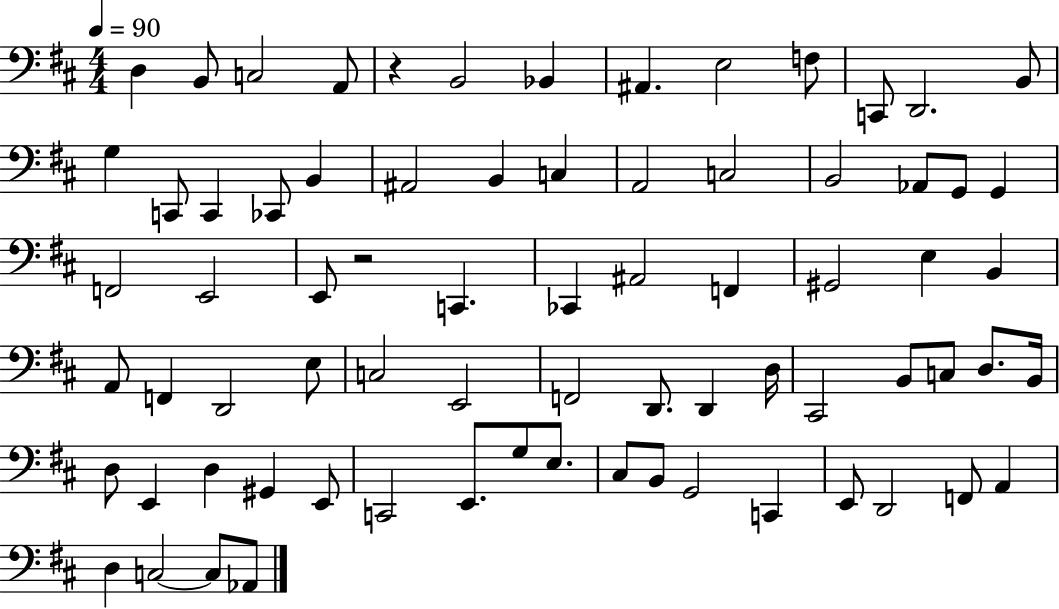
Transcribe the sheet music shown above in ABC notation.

X:1
T:
M:4/4
L:1/8
Q:1/4=90
K:D clef=bass
D,2 B,, =C,4 A,, | z2 B,,4 _B,,2 | ^A,,3 E,4 =F, | =C,, D,,6 B,, |
G,2 =C,, =C,,2 _C,, B,,2 | ^A,,4 B,,2 =C,2 | A,,4 =C,4 | B,,4 _A,, G,, G,,2 |
=F,,4 E,,4 | E,, z4 =C,,3 | _C,,2 ^A,,4 =F,,2 | ^G,,4 E,2 B,,2 |
A,, =F,,2 D,,4 E, | =C,4 E,,4 | =F,,4 D,,3/2 D,,2 D,/2 | C,,4 B,, =C, D,3/2 B,,/2 |
D, E,,2 D,2 ^G,,2 E,, | =C,,4 E,,3/2 G, E,3/2 | C, B,, G,,4 =C,,2 | E,, D,,4 =F,, A,,2 |
D,2 =C,4- =C, _A,, |]